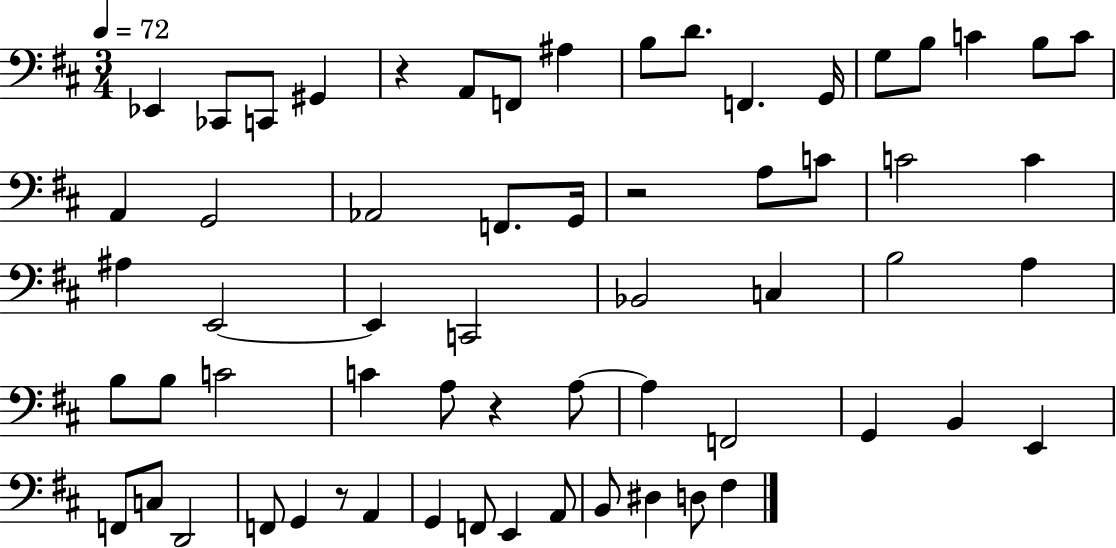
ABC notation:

X:1
T:
M:3/4
L:1/8
Q:1/4=72
K:D clef=bass
_E,,2 _C,, =C,, ^G,,2 | z2 A,, =F,, ^A,2 | B, D3/2 =F,,3 G,,/2 | G, B, =C2 B, =C |
A,,2 G,,4 | _A,,4 =F,,3/2 G,,/2 | z4 A, =C | =C4 =C2 |
^A,2 E,,4- | E,,2 =C,,4 | _B,,4 =C,2 | B,4 A,2 |
B, B, =C4 | =C2 A, z2 A,- | A,2 =F,,4 | G,,2 B,,2 E,,2 |
=F,, =C, D,,4 | =F,, G,,2 z A,,2 | G,,2 =F,, E,,2 A,, | B,, ^D,2 =D, F,2 |]